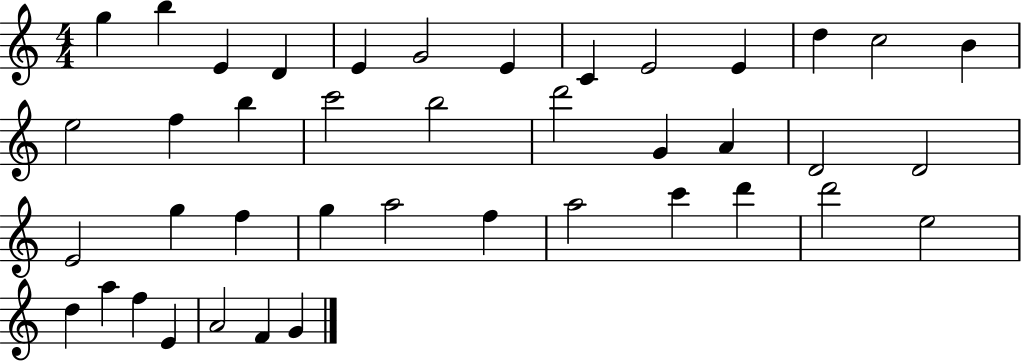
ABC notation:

X:1
T:
M:4/4
L:1/8
K:C
g2 b2 E2 D2 | E2 G4 E2 | C2 E4 E2 | d2 c4 B2 |
e4 f2 b2 | c'4 b4 | d'4 G2 A2 | D4 D4 |
E4 g2 f2 | g2 a4 f2 | a4 c'2 d'2 | d'4 e4 |
d2 a2 f2 E2 | A4 F2 G2 |]